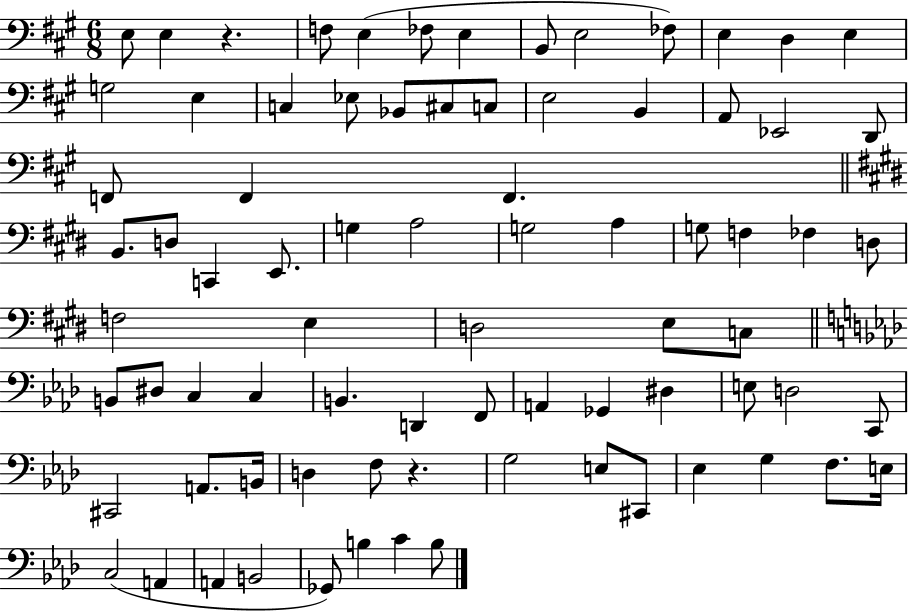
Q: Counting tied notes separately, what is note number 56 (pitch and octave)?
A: D3